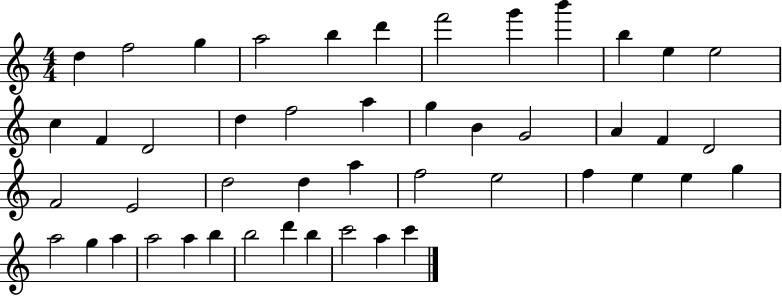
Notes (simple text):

D5/q F5/h G5/q A5/h B5/q D6/q F6/h G6/q B6/q B5/q E5/q E5/h C5/q F4/q D4/h D5/q F5/h A5/q G5/q B4/q G4/h A4/q F4/q D4/h F4/h E4/h D5/h D5/q A5/q F5/h E5/h F5/q E5/q E5/q G5/q A5/h G5/q A5/q A5/h A5/q B5/q B5/h D6/q B5/q C6/h A5/q C6/q